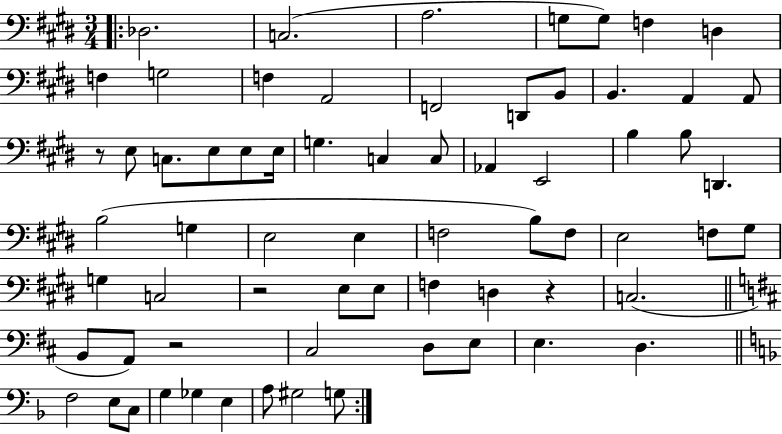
{
  \clef bass
  \numericTimeSignature
  \time 3/4
  \key e \major
  \repeat volta 2 { \bar ".|:" des2. | c2.( | a2. | g8 g8) f4 d4 | \break f4 g2 | f4 a,2 | f,2 d,8 b,8 | b,4. a,4 a,8 | \break r8 e8 c8. e8 e8 e16 | g4. c4 c8 | aes,4 e,2 | b4 b8 d,4. | \break b2( g4 | e2 e4 | f2 b8) f8 | e2 f8 gis8 | \break g4 c2 | r2 e8 e8 | f4 d4 r4 | c2.( | \break \bar "||" \break \key d \major b,8 a,8) r2 | cis2 d8 e8 | e4. d4. | \bar "||" \break \key d \minor f2 e8 c8 | g4 ges4 e4 | a8 gis2 g8 | }
}